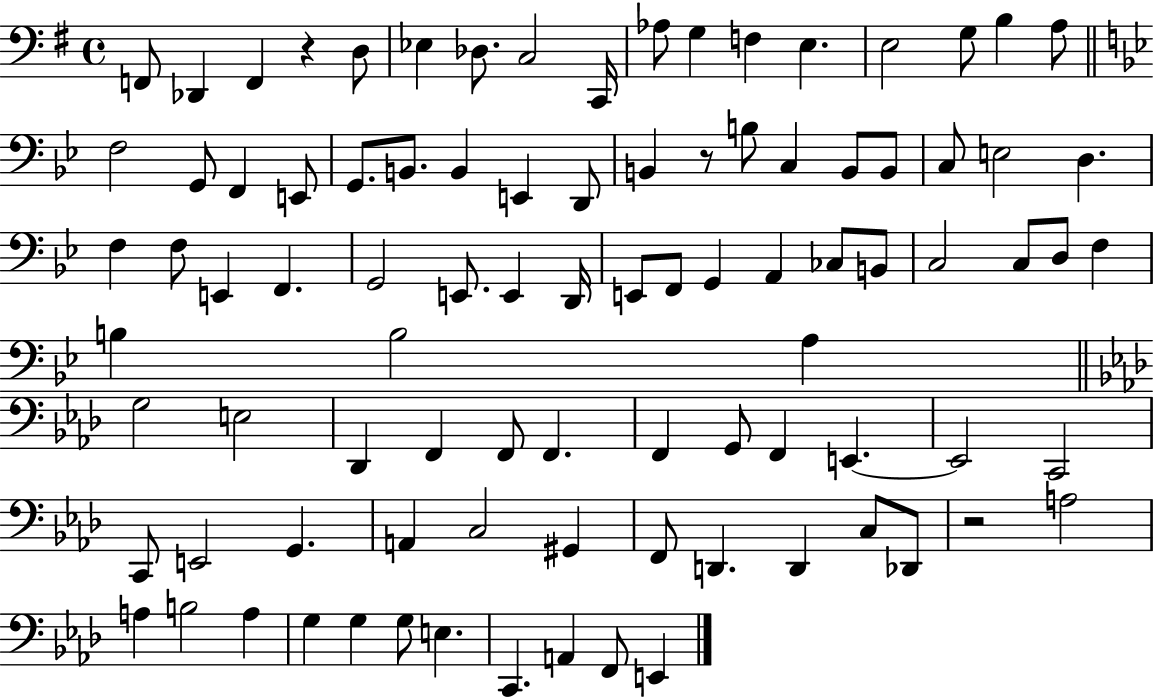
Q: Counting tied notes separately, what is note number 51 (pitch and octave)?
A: F3